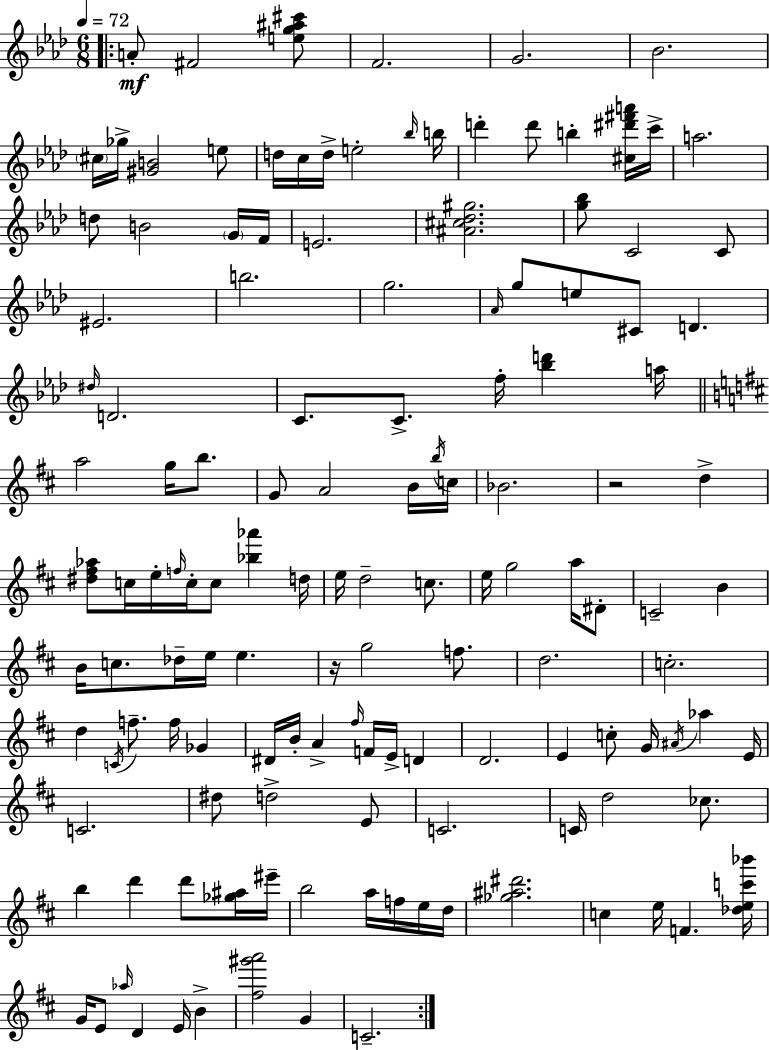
X:1
T:
M:6/8
L:1/8
Q:1/4=72
K:Fm
|: !mf!.=A ^F4 [=eg^a^c'] | F6 | G6 | B6 |
^c/2 !accent!_g/2 [^G=B]4 =e | =d/2 c/2 !accent!=d/2 .=e4 {b/2} =b/2 | .=d'2 =d' .=b2 [^c^d'^f'=a']/2 !accent!=c'/2 | =a6 |
=d =B4 G/2 F/2 | =E6 | [^A^cd^g]6 | [gb] C4 C |
^E6 | =b6 | g6 | {A/2} g =e ^C =D3 |
{^d/2} =D6 | C3/2 !accent!C3/2 .f/2 [b=d']2 =a/2 ||
K:Bm
a4 g/2 b3/2 | G A4 B/2 {/b/2} =c/2 | _B6 | z4 !accent!d2 |
[^df_a] =c/2 .e/2 {=f/2} .=c/2 =c [_b_a']2 =d/2 | e/2 !tenuto!d4 =c3/2 | e/2 g4 a/2 .^D | !tenuto!=C4 B2 |
B/2 =c3/2 !tenuto!_d/2 e/2 e3 | z/2 g4 =f3/2 | d6 | .=c6 |
d2 {/=C/2} !tenuto!=f3/2 =f/2 _G2 | ^D/2 .B/2 !accent!A2 {f/2} =F/2 !accent!E/2 =D2 | D6 | E2 .=c G/2 {/^A/2} _a2 E/2 |
=C6 | ^d !accent!=d4 E | =C6 | =C/2 d4 _c3/2 |
b2 d'2 d' [_g^a]/2 !tenuto!^e'/2 | b4 a/2 =f/2 e/2 d/2 | [_g^a^d']6 | =c2 e/2 =F3 [_de=c'_b']/2 |
G/2 E {_a/2} D2 E/2 !accent!B2 | [f^g'a']4 =G2 | !tenuto!=C6 :|